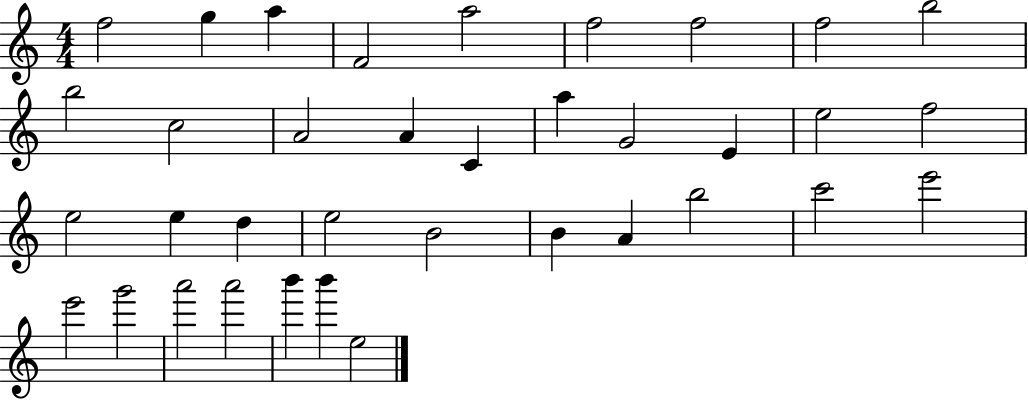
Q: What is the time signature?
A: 4/4